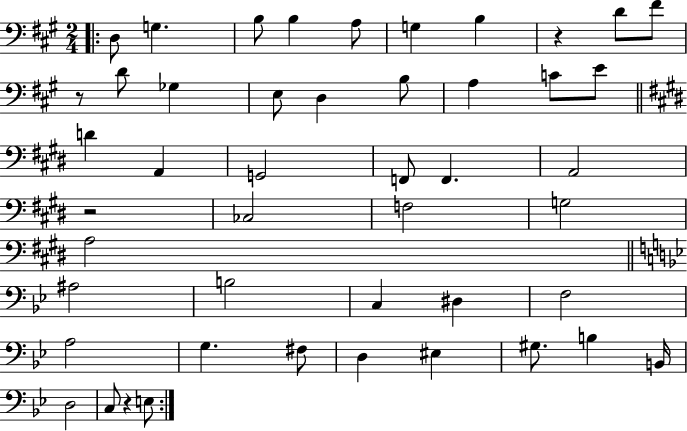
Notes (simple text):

D3/e G3/q. B3/e B3/q A3/e G3/q B3/q R/q D4/e F#4/e R/e D4/e Gb3/q E3/e D3/q B3/e A3/q C4/e E4/e D4/q A2/q G2/h F2/e F2/q. A2/h R/h Cb3/h F3/h G3/h A3/h A#3/h B3/h C3/q D#3/q F3/h A3/h G3/q. F#3/e D3/q E#3/q G#3/e. B3/q B2/s D3/h C3/e R/q E3/e